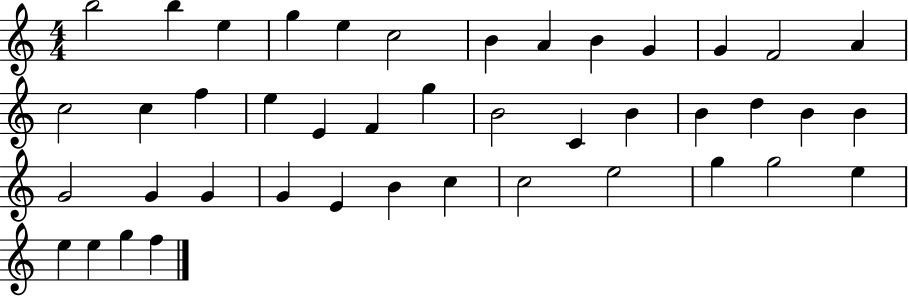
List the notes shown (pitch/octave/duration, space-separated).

B5/h B5/q E5/q G5/q E5/q C5/h B4/q A4/q B4/q G4/q G4/q F4/h A4/q C5/h C5/q F5/q E5/q E4/q F4/q G5/q B4/h C4/q B4/q B4/q D5/q B4/q B4/q G4/h G4/q G4/q G4/q E4/q B4/q C5/q C5/h E5/h G5/q G5/h E5/q E5/q E5/q G5/q F5/q